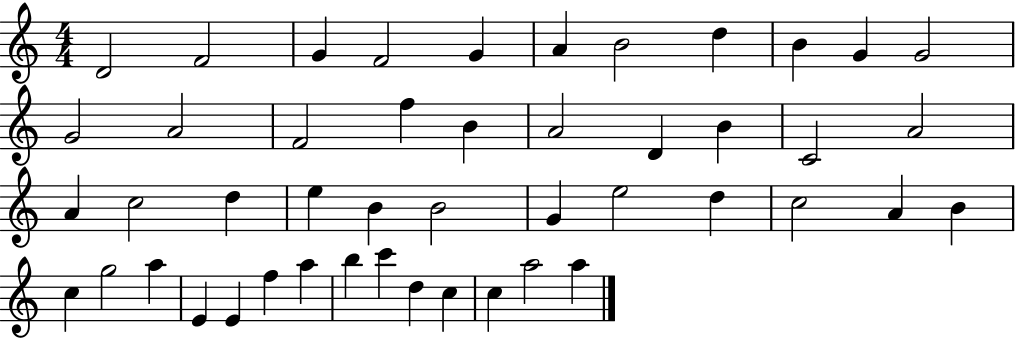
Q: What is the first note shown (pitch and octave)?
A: D4